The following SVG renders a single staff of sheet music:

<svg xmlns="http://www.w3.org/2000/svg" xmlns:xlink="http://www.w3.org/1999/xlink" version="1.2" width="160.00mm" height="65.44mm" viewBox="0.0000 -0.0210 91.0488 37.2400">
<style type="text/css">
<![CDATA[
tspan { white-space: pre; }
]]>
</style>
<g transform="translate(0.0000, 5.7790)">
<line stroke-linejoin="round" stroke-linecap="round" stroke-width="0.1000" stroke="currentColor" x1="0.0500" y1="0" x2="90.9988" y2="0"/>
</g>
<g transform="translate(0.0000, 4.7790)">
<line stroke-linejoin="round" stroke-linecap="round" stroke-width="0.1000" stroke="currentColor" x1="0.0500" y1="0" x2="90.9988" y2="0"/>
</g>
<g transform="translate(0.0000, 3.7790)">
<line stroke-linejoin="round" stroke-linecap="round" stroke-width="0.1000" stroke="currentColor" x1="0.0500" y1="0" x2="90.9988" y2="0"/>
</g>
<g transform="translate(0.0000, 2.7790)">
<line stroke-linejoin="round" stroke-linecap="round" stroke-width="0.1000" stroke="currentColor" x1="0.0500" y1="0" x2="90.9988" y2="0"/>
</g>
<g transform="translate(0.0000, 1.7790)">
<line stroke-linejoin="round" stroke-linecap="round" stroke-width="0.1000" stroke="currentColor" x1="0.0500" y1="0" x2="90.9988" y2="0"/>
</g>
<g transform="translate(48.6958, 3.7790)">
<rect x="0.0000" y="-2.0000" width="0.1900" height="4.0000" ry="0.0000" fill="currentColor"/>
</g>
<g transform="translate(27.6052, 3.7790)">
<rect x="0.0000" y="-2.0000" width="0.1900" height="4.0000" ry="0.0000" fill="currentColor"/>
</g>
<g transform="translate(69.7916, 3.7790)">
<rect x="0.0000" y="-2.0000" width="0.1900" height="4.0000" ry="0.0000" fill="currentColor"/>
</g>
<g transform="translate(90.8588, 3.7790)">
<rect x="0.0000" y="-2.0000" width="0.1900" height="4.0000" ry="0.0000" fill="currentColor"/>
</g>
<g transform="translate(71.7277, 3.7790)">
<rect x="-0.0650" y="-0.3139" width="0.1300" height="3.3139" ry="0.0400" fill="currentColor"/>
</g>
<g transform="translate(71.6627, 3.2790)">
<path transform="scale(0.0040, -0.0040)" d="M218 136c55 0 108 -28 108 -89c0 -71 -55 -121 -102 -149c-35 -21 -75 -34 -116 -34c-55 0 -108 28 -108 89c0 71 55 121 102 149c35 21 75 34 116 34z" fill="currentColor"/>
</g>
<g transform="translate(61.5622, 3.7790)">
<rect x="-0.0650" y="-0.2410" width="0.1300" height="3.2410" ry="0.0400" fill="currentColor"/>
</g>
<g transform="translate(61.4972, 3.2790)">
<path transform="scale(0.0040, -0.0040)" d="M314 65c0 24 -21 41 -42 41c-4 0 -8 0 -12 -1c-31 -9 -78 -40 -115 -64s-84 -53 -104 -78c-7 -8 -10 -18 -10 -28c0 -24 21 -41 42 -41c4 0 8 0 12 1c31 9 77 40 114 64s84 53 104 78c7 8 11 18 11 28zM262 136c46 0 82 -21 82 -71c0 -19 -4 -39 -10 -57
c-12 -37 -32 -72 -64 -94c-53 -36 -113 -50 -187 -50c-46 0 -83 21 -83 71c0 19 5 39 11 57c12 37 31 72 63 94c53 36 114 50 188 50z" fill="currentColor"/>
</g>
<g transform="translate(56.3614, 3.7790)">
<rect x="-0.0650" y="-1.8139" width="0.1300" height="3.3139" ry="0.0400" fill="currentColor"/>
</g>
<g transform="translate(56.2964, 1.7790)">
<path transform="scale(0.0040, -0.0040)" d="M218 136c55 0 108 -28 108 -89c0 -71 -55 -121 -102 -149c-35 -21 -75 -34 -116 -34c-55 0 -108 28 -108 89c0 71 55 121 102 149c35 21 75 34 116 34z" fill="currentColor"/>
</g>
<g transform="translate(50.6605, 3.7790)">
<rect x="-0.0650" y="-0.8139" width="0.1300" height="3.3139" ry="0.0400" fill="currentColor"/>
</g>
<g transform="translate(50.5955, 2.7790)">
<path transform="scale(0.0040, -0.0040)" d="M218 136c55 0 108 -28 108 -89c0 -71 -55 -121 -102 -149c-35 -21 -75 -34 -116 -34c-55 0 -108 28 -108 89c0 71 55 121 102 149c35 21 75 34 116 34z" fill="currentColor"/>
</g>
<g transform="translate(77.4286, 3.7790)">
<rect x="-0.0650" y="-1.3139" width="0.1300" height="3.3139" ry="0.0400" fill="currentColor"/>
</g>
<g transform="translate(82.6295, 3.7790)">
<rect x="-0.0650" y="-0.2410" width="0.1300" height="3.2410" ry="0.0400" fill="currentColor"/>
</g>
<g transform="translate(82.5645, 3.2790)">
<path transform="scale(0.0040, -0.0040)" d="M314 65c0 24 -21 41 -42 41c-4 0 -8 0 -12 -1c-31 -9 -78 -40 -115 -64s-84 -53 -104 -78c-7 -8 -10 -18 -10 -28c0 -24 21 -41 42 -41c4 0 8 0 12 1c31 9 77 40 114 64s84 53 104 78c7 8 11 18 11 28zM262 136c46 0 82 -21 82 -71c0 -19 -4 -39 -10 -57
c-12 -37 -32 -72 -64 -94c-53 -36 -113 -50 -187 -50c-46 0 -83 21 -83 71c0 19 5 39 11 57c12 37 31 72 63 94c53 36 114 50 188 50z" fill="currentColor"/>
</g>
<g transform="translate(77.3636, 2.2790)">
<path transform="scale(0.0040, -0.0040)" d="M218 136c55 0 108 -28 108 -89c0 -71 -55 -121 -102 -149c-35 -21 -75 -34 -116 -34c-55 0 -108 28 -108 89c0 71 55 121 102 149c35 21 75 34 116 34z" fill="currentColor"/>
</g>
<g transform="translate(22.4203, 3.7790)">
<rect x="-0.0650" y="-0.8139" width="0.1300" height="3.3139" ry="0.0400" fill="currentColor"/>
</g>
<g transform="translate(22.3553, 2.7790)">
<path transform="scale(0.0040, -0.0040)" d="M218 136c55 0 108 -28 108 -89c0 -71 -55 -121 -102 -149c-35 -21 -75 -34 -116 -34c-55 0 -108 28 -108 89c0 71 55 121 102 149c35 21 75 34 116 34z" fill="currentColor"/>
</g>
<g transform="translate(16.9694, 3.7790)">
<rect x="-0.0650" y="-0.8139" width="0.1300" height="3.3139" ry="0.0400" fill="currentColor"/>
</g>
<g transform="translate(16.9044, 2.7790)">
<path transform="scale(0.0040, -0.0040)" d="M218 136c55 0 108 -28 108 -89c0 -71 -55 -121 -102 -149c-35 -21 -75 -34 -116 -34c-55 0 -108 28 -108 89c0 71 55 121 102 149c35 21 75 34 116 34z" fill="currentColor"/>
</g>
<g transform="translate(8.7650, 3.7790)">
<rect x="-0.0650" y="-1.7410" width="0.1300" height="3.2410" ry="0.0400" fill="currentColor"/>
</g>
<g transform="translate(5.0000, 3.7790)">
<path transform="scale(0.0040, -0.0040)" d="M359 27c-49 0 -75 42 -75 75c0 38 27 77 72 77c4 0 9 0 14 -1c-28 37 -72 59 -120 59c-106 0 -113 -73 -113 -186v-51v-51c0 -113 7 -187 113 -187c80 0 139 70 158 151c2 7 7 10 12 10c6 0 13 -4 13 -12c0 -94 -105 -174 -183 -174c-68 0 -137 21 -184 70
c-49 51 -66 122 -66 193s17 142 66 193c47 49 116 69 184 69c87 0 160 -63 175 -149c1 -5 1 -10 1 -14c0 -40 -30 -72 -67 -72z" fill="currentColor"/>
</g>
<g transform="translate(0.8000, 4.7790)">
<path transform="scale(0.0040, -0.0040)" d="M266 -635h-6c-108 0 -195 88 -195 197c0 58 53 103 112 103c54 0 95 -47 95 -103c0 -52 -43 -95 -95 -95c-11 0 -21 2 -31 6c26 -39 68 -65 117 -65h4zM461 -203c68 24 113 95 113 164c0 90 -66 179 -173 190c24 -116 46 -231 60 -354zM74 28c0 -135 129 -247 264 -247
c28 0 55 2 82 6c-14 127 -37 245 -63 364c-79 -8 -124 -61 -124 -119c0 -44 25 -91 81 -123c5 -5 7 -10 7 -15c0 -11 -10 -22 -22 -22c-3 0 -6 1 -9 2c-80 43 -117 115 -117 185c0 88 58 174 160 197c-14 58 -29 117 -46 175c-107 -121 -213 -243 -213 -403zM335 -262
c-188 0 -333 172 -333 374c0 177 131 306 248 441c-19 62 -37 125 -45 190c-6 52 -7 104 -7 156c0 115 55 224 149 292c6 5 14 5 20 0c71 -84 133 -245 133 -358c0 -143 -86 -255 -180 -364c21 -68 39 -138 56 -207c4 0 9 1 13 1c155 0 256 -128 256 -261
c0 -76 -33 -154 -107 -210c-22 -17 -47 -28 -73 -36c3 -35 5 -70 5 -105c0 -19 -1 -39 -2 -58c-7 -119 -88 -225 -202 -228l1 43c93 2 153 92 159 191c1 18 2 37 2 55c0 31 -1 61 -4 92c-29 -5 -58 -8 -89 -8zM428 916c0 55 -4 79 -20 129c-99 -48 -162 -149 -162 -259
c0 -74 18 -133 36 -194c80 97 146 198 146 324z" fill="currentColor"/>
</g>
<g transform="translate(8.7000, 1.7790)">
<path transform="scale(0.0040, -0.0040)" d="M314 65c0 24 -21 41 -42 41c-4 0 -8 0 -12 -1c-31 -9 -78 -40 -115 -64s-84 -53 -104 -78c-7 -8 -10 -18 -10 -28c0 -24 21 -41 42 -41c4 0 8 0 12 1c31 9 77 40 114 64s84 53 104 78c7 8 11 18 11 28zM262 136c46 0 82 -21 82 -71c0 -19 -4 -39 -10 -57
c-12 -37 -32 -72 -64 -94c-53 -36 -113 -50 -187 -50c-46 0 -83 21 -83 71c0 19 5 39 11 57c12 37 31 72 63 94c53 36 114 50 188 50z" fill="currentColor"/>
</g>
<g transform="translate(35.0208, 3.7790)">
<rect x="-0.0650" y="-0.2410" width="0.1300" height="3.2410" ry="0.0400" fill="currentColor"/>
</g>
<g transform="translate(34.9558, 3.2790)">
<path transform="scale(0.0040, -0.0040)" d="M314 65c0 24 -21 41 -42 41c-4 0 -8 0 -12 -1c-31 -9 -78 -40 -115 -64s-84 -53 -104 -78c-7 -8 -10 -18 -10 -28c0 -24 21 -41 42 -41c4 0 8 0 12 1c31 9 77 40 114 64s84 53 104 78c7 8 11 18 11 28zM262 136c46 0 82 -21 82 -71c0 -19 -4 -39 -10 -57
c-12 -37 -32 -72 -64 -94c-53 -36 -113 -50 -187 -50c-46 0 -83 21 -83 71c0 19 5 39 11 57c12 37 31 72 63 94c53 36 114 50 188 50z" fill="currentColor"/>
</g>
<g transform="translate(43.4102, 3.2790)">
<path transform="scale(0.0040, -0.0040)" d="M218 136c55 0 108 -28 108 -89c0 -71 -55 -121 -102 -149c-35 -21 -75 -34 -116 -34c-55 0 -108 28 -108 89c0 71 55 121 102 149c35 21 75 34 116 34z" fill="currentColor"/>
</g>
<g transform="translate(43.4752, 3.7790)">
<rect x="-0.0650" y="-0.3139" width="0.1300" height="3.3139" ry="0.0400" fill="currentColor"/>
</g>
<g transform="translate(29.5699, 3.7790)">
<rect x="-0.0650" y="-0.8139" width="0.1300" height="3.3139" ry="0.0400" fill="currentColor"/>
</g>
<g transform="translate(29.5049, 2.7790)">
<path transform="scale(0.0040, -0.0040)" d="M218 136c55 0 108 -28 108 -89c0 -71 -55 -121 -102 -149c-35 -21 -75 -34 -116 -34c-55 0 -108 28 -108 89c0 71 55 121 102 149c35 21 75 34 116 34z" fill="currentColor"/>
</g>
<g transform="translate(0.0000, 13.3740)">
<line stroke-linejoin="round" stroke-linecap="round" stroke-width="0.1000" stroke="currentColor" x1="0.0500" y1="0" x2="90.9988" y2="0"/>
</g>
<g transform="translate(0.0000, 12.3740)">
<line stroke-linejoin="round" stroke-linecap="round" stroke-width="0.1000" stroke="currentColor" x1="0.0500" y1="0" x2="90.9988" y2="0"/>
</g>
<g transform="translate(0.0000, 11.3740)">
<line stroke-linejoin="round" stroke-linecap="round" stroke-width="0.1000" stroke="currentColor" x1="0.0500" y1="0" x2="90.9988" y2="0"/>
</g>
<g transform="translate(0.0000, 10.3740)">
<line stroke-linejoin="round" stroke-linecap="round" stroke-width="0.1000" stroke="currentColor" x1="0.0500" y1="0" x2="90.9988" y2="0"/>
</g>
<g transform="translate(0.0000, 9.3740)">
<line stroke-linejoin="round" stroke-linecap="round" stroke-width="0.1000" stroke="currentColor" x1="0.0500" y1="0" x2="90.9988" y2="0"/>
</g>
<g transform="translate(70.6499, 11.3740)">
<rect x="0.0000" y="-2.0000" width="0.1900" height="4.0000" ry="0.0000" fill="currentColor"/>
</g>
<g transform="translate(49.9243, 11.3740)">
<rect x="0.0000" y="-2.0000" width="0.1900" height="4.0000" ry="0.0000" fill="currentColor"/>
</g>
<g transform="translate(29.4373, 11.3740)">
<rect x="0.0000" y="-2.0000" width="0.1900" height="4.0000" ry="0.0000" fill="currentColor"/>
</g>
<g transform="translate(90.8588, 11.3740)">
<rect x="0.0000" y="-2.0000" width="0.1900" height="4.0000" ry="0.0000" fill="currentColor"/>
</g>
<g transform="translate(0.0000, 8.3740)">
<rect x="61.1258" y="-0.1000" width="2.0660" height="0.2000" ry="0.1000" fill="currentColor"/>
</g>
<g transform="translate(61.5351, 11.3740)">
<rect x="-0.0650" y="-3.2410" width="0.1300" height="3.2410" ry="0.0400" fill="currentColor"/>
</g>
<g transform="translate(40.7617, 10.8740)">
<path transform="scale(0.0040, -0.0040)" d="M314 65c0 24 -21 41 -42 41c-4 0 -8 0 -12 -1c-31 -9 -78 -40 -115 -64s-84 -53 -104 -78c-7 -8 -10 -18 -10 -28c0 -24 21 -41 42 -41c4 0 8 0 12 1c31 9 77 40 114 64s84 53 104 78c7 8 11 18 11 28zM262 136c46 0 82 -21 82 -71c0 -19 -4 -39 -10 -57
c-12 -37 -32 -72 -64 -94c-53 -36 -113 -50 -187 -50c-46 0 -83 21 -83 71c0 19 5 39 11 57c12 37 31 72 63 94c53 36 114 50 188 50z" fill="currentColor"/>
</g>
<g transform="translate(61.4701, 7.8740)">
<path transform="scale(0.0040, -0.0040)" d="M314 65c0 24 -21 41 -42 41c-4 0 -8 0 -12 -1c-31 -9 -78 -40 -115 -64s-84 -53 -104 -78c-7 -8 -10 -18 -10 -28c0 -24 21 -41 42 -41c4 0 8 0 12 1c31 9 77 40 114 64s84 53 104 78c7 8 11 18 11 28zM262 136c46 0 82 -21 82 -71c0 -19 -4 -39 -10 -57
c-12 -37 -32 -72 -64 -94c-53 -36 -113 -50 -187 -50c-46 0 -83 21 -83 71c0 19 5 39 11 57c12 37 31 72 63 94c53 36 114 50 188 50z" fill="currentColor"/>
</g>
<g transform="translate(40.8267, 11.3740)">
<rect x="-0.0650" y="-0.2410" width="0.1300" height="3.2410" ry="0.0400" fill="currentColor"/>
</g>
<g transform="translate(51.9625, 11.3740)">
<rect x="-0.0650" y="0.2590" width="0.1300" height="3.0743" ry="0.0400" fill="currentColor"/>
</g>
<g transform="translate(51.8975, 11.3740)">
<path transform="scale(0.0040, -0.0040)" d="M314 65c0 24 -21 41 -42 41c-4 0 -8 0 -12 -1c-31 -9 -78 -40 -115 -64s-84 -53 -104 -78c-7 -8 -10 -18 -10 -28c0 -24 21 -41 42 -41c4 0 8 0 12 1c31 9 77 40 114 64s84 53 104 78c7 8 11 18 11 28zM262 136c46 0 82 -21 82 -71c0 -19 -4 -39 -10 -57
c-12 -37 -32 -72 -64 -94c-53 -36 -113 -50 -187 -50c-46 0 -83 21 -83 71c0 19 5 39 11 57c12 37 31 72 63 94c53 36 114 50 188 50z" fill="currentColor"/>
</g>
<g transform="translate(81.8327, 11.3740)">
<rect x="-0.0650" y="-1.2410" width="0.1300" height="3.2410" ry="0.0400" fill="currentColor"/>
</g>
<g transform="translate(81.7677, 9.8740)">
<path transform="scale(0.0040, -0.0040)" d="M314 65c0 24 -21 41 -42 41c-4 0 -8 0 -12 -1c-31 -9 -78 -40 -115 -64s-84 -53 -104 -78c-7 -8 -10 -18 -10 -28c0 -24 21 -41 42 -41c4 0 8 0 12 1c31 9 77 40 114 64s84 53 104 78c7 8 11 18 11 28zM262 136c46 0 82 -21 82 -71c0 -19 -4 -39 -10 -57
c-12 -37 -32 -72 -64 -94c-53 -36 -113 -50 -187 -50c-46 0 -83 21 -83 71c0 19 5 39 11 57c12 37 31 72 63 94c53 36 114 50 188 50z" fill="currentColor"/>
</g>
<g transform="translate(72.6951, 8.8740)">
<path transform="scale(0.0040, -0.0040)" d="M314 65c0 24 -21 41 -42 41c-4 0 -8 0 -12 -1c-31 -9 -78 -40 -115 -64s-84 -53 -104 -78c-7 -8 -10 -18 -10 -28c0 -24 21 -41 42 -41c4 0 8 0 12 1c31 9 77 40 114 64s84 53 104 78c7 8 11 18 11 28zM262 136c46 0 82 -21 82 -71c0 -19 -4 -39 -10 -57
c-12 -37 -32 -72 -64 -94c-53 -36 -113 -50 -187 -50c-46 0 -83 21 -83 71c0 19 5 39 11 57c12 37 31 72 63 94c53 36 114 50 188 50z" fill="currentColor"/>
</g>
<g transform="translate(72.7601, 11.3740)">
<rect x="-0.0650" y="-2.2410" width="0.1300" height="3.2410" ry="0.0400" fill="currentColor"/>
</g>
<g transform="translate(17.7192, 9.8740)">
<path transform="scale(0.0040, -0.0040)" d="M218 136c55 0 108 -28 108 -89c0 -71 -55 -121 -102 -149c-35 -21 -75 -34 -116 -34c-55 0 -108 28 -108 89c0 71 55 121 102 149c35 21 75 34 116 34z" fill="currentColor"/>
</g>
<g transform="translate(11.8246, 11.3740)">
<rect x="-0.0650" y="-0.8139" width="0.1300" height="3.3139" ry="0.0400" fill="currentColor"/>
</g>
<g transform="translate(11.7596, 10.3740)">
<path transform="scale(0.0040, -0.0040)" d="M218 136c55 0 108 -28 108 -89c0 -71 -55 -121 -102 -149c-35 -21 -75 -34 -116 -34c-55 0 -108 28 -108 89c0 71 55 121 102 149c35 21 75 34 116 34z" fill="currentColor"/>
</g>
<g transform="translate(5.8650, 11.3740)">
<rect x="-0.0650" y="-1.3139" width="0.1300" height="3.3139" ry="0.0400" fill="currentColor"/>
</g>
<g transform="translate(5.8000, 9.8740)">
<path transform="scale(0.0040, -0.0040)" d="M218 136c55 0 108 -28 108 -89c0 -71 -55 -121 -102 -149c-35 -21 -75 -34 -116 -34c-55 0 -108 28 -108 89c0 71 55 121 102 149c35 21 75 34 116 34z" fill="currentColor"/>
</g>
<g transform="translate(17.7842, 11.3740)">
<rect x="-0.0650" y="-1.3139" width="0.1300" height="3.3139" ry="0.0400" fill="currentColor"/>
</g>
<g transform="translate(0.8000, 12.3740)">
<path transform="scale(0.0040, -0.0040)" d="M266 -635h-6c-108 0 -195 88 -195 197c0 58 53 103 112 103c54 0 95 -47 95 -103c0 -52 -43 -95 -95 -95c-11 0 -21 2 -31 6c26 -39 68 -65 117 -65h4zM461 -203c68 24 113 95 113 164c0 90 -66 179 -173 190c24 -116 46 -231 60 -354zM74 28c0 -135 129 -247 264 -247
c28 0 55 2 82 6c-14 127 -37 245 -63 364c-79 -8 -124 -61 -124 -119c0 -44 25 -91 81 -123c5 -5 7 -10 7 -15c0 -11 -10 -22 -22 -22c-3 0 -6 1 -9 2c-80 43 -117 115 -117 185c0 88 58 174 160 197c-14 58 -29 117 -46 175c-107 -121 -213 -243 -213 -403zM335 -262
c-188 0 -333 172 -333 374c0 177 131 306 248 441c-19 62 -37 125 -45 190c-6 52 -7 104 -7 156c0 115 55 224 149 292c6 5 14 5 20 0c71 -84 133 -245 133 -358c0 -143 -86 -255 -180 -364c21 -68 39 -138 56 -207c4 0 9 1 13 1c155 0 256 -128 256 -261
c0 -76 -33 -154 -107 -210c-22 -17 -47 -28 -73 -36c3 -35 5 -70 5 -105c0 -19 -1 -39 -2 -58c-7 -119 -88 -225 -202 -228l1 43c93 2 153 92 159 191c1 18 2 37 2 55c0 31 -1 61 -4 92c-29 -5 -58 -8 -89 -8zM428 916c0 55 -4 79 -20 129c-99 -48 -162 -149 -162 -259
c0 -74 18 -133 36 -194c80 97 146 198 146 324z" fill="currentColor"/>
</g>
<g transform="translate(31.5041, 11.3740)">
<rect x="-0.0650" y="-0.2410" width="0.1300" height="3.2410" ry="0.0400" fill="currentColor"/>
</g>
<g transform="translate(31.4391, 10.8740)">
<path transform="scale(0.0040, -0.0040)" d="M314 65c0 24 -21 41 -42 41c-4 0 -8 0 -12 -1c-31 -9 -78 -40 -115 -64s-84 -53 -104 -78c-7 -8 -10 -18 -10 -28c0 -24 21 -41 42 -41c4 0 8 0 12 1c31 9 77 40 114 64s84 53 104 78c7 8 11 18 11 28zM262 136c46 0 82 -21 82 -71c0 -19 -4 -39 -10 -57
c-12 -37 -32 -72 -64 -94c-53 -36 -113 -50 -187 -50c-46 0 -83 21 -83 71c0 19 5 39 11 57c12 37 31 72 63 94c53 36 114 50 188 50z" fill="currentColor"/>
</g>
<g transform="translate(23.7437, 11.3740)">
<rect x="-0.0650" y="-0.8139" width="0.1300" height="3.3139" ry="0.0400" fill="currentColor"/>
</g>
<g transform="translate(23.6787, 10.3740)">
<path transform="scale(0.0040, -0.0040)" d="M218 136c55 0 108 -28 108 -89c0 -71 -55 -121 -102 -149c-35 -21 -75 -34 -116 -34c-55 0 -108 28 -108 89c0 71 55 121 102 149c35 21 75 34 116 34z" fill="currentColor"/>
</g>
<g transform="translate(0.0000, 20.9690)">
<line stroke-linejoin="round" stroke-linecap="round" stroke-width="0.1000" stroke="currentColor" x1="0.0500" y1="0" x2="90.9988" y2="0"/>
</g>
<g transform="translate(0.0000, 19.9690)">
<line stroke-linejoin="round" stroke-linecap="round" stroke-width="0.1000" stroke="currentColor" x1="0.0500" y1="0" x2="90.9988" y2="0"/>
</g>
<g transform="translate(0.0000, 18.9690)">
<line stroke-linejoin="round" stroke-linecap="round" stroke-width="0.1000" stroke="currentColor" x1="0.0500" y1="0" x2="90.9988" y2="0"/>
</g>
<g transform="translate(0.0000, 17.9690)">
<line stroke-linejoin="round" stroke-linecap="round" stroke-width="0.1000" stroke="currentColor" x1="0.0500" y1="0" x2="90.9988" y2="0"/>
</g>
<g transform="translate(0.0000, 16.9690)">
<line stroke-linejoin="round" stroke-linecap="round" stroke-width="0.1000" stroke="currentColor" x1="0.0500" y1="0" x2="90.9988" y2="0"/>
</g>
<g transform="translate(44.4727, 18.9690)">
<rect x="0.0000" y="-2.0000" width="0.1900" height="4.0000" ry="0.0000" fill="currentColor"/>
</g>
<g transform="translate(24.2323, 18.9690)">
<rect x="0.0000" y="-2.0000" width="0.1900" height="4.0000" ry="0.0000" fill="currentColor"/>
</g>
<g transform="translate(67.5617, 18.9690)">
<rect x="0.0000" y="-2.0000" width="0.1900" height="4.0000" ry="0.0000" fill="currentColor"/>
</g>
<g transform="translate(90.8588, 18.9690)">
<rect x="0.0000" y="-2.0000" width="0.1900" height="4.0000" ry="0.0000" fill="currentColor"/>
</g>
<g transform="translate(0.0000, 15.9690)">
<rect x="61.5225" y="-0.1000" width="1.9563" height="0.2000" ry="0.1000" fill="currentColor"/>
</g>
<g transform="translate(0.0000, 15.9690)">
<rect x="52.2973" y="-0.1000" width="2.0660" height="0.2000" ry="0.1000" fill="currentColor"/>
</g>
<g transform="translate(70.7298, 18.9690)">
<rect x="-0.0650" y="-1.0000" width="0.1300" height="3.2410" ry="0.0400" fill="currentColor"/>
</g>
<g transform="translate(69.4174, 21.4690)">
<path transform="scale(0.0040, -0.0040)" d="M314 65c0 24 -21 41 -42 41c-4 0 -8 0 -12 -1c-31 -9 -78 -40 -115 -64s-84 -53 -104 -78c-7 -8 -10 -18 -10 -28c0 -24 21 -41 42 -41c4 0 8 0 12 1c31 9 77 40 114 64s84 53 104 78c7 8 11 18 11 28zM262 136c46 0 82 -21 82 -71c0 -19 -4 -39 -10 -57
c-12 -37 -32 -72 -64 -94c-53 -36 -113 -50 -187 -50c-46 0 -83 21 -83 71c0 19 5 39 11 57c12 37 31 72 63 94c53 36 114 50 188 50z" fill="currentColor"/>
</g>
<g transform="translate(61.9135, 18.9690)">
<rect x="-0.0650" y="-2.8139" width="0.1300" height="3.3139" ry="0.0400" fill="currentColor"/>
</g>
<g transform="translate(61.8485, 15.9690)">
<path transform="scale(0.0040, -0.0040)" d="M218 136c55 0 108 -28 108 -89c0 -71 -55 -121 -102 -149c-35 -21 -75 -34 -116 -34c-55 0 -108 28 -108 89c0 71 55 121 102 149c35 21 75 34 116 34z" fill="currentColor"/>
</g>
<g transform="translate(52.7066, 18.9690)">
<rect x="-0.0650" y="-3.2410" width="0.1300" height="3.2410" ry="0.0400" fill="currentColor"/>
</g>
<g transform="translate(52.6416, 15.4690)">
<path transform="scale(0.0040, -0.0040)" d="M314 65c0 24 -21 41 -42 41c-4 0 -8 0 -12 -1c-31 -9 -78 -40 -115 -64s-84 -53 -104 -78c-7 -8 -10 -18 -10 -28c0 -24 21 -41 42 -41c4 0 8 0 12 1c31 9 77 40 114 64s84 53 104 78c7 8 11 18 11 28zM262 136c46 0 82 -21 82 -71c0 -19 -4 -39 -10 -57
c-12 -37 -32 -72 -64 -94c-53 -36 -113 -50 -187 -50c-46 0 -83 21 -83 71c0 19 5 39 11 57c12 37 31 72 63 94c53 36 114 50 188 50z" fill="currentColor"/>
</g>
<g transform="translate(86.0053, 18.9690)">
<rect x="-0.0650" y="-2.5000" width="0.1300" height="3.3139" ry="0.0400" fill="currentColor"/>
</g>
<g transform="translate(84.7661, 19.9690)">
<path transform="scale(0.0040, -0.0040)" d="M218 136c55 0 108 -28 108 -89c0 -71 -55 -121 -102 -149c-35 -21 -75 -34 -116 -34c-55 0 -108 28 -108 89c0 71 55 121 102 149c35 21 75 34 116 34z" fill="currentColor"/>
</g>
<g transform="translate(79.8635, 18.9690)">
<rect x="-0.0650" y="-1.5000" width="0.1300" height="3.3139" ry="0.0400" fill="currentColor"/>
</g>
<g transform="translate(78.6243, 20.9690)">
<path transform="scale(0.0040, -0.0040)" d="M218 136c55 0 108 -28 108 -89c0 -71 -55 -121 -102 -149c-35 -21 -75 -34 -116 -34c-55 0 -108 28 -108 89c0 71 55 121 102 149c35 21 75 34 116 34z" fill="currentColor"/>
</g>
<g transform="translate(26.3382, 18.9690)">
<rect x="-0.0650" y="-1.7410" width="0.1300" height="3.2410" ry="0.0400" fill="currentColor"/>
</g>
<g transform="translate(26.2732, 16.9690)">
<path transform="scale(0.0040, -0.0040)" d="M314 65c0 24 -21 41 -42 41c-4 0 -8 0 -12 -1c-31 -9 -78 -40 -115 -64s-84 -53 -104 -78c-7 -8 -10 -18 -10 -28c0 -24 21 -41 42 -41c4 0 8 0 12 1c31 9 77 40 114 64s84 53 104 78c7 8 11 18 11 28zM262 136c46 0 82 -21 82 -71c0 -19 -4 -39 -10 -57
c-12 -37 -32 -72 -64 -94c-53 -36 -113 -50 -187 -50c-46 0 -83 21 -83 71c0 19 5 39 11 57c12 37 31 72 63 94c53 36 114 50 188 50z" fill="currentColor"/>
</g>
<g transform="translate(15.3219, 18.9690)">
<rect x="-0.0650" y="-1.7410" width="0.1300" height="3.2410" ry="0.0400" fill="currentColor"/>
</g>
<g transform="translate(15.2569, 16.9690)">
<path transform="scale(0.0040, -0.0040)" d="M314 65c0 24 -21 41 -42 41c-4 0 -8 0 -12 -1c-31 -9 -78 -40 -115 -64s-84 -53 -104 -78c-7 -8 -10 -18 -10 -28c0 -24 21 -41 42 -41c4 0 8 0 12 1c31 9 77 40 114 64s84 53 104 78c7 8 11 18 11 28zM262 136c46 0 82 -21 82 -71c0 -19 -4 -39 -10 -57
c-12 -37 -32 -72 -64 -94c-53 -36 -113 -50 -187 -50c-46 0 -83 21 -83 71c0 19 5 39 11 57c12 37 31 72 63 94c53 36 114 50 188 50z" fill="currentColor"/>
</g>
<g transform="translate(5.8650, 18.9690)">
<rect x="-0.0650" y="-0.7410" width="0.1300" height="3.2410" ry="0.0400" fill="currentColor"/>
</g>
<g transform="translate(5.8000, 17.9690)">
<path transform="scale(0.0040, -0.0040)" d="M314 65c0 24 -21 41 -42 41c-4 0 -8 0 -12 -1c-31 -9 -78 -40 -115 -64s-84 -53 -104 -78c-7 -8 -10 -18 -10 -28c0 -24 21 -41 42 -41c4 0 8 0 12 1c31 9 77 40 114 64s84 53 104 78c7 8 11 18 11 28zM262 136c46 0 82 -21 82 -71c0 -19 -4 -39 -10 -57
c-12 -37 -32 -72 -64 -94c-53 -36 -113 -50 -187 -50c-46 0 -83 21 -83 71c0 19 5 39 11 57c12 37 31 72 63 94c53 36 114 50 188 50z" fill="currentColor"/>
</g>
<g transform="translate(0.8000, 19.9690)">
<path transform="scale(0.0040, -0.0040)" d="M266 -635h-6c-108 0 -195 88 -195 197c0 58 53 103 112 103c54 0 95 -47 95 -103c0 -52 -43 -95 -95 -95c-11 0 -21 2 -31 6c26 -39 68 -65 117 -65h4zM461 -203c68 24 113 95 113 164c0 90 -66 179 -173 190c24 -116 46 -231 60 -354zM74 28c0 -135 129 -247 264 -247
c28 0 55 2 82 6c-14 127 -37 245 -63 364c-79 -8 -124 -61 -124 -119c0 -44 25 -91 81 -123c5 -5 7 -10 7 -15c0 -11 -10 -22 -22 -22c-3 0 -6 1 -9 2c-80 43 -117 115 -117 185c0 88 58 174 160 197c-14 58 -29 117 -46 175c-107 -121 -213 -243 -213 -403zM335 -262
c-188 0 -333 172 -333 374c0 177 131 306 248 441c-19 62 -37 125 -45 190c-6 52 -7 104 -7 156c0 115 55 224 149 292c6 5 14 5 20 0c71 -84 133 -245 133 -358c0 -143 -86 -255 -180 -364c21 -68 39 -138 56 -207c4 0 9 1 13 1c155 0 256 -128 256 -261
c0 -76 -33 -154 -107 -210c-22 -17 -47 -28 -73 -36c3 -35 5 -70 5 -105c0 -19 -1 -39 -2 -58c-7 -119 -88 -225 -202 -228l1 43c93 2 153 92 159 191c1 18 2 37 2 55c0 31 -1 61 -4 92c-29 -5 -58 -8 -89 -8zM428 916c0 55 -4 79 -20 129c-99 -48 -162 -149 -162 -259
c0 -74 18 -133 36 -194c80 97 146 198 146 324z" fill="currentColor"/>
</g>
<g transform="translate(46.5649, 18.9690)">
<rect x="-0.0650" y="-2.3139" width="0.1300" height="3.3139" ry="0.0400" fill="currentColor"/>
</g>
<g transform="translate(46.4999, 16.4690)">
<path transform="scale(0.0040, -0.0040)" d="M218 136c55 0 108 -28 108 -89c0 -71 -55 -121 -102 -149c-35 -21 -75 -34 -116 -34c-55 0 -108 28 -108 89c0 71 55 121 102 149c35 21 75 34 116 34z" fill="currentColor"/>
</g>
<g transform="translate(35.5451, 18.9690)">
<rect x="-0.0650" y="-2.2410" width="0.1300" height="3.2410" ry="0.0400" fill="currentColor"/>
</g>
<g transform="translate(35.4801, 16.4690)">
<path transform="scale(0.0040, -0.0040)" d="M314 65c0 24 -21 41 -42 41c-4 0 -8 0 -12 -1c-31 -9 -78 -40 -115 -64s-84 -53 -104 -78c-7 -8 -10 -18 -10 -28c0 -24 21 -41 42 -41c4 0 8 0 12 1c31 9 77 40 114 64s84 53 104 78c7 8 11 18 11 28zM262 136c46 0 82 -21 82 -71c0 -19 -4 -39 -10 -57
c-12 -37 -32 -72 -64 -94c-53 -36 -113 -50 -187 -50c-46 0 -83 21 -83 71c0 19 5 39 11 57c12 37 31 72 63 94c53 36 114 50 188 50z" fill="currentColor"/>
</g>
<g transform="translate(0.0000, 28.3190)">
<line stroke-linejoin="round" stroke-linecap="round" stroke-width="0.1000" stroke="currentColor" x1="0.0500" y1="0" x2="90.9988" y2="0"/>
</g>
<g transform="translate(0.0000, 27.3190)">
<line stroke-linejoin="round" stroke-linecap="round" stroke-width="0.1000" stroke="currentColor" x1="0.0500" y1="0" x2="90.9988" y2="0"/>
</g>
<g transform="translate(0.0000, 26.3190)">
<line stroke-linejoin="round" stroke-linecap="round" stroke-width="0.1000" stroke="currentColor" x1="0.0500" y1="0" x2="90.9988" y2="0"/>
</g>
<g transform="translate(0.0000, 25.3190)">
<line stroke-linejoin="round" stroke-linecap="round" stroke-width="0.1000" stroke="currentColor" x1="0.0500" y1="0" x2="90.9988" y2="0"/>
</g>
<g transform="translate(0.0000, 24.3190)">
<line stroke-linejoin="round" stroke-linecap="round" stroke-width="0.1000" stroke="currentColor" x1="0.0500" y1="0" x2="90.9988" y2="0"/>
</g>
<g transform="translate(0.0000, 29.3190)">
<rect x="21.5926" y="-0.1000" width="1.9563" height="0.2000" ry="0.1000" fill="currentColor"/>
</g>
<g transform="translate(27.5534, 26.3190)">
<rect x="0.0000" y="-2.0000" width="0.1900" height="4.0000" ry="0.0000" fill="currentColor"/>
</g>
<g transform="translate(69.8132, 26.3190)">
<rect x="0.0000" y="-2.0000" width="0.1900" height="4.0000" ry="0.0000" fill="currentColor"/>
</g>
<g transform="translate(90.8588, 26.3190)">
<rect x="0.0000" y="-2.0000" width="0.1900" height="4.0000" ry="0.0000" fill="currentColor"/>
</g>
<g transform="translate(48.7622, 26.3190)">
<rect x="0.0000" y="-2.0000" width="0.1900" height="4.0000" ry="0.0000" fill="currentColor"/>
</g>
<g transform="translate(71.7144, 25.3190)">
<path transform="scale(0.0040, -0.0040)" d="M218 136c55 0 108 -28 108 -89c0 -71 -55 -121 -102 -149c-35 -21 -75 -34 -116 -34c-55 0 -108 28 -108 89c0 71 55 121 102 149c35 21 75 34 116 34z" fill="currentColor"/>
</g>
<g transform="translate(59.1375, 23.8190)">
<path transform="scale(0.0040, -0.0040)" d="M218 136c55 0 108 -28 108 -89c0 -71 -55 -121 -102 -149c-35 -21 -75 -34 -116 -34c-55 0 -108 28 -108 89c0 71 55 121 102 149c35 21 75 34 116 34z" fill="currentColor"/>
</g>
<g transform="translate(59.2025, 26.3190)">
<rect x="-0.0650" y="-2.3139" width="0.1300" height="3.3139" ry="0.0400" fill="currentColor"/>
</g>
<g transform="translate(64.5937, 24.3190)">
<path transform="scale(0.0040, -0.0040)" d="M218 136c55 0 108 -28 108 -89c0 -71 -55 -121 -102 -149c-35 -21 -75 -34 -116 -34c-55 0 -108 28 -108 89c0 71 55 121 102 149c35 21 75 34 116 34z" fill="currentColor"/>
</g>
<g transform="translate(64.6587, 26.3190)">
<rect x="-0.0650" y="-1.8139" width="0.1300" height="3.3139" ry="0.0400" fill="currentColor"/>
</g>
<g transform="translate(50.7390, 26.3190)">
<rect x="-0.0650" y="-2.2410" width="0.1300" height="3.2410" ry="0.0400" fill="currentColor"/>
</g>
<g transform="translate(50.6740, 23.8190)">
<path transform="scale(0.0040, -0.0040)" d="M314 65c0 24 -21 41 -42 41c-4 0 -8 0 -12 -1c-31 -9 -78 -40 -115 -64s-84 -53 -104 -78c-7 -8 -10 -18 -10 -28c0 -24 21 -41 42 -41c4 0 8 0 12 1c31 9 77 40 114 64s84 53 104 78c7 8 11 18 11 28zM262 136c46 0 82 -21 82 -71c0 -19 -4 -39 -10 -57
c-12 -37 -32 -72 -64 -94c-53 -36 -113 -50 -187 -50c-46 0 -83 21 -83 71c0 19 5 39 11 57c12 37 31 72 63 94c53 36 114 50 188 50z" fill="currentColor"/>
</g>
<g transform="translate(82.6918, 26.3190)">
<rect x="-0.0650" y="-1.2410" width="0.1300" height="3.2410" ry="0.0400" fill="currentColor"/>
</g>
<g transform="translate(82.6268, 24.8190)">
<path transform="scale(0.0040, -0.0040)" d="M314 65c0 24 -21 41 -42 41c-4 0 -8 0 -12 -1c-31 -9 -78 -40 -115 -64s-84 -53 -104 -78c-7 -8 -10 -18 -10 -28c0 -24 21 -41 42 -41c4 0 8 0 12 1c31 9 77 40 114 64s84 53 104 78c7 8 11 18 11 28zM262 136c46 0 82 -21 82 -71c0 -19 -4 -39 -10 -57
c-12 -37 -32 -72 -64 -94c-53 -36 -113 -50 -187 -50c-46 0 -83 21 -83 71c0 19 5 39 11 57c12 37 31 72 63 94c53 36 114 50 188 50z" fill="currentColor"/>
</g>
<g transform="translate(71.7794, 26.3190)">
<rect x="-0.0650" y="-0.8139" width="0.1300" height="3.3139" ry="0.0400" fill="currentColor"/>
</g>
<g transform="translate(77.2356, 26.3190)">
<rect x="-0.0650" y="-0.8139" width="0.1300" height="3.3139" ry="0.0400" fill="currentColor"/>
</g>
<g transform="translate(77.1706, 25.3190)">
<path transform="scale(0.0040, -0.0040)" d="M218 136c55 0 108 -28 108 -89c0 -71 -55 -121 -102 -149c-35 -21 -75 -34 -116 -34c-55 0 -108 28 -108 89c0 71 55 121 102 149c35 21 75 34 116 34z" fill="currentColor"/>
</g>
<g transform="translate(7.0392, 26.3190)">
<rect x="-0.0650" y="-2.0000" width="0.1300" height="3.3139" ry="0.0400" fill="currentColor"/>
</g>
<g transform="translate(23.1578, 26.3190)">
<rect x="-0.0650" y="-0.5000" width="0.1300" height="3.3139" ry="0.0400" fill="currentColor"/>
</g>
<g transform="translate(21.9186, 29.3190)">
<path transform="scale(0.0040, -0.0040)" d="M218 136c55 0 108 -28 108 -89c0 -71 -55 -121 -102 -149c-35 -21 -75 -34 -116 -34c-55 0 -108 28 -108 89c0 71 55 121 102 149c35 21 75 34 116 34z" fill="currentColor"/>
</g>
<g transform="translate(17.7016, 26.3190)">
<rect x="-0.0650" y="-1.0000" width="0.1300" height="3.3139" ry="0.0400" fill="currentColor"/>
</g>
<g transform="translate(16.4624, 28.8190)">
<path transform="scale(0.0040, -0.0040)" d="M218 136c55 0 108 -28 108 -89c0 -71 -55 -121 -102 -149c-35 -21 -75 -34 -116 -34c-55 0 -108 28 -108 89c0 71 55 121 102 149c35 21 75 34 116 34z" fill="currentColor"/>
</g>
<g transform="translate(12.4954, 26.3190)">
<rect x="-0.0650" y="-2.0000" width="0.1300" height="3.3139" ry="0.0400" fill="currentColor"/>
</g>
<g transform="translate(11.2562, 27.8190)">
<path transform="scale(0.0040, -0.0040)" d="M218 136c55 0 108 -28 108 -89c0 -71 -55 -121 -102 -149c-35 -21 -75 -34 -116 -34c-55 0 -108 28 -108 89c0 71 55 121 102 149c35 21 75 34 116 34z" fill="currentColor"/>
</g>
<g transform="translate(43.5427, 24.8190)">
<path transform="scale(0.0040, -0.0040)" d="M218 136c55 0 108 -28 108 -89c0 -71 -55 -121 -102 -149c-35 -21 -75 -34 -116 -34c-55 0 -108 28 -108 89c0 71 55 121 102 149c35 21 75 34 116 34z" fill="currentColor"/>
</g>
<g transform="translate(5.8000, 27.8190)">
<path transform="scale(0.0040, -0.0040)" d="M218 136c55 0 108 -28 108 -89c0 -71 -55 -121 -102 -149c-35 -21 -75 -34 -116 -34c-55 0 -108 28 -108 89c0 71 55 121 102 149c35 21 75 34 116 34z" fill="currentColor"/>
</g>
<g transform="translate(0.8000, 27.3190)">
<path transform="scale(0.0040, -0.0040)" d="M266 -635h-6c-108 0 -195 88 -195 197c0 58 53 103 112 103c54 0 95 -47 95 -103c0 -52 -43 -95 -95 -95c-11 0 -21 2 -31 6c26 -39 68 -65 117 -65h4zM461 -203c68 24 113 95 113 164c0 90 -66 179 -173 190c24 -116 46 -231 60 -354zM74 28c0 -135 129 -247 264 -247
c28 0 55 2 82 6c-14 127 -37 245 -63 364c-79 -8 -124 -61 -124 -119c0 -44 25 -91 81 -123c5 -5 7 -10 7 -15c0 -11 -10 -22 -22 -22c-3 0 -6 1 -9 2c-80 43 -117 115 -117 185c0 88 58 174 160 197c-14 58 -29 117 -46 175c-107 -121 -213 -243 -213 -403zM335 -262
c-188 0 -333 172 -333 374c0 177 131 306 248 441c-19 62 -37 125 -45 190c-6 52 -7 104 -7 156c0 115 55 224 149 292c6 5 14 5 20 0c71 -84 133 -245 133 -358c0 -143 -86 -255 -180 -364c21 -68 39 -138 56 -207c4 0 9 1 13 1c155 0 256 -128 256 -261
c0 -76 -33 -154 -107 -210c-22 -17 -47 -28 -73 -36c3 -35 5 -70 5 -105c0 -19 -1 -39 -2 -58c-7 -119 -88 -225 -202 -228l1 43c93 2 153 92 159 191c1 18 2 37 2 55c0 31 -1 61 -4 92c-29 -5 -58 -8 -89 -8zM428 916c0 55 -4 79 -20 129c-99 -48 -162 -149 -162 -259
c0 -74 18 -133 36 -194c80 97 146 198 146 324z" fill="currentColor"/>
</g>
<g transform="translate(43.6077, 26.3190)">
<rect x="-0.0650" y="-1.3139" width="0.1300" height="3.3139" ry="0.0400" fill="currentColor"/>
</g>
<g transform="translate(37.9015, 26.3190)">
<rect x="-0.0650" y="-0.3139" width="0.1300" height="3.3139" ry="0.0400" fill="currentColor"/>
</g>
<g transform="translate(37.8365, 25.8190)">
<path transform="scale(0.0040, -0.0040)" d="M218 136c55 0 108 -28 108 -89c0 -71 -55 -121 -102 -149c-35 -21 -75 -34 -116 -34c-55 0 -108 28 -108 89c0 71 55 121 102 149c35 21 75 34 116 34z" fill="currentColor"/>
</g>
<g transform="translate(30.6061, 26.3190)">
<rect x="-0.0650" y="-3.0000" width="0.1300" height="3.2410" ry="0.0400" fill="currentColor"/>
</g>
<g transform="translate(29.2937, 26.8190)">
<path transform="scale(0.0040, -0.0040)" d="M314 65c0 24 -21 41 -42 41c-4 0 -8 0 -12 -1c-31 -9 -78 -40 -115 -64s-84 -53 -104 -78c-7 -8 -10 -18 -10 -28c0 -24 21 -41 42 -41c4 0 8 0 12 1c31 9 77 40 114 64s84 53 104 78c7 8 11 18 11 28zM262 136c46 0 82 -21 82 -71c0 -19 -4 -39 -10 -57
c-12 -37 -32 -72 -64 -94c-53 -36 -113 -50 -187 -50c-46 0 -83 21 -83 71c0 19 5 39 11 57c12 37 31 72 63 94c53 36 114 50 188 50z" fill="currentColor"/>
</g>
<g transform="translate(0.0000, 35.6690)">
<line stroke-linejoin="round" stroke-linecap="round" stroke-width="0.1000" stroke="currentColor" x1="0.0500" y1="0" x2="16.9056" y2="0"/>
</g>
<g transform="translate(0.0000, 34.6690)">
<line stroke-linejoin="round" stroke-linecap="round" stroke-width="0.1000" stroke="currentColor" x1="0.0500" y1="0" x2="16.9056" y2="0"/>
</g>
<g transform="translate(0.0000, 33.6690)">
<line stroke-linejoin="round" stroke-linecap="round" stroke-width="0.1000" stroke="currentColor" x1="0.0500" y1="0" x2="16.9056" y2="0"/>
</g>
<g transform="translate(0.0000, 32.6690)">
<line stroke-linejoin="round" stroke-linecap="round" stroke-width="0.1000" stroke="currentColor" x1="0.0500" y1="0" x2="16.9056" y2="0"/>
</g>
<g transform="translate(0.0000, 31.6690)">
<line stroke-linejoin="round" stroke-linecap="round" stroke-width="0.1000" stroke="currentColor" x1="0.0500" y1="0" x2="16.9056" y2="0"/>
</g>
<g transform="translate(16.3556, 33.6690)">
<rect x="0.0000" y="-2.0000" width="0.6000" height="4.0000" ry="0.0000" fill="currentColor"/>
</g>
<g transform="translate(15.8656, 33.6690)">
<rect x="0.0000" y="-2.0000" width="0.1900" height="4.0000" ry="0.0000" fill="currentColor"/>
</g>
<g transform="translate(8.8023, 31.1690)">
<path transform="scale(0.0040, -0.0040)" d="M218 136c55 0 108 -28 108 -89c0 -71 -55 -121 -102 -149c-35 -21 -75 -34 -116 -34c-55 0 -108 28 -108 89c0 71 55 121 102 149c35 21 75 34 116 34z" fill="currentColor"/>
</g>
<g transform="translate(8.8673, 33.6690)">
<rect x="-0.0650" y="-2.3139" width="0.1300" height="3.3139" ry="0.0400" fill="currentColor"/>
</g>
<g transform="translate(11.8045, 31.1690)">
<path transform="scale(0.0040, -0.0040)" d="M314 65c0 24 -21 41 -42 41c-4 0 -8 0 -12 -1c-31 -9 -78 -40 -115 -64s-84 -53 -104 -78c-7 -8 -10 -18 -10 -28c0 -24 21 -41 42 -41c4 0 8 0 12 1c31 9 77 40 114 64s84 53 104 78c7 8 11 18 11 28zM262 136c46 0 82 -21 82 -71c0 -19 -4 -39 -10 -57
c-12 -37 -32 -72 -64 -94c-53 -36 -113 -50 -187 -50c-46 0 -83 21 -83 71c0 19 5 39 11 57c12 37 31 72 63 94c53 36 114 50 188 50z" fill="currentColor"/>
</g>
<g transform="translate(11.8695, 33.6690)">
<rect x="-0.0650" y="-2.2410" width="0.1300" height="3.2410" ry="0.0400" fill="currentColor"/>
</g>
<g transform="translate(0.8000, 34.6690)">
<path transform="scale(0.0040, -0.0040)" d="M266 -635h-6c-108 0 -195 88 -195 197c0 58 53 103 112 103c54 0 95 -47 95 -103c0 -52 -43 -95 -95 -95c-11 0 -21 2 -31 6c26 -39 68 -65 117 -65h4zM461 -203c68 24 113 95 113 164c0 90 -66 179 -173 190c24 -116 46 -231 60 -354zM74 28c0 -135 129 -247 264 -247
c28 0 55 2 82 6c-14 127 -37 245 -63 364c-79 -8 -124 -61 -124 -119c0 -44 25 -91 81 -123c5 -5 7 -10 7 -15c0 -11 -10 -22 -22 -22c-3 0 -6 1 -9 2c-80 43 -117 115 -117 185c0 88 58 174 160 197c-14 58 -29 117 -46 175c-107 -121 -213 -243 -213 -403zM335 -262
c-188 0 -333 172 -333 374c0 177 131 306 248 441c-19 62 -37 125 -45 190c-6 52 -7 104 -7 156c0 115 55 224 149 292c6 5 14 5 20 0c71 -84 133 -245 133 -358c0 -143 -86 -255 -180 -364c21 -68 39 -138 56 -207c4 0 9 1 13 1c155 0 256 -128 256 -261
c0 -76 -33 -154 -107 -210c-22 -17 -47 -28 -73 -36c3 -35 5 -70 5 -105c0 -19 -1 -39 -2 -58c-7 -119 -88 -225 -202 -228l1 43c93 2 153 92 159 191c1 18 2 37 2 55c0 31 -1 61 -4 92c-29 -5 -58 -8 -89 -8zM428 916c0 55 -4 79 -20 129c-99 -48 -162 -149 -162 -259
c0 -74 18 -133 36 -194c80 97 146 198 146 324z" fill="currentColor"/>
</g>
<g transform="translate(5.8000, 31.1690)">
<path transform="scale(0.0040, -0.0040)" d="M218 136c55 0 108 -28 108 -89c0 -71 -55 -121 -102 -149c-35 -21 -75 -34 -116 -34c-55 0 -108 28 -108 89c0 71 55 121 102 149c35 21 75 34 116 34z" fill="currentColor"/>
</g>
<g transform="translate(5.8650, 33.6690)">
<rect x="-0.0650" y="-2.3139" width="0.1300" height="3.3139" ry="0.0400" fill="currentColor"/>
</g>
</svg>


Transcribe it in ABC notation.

X:1
T:
M:C
L:1/8
K:C
f4 d2 d2 | d2 c4 c2 | d2 f2 c4 | c2 e2 c4 |
e2 d2 e2 d2 | c4 c4 | B4 b4 | g4 e4 |
d4 f4 | f4 g4 | g2 b4 a2 | D4 E2 G2 |
F2 F2 D2 C2 | A4 c2 e2 | g4 g2 f2 | d2 d2 e4 |
g2 g2 g4 |]